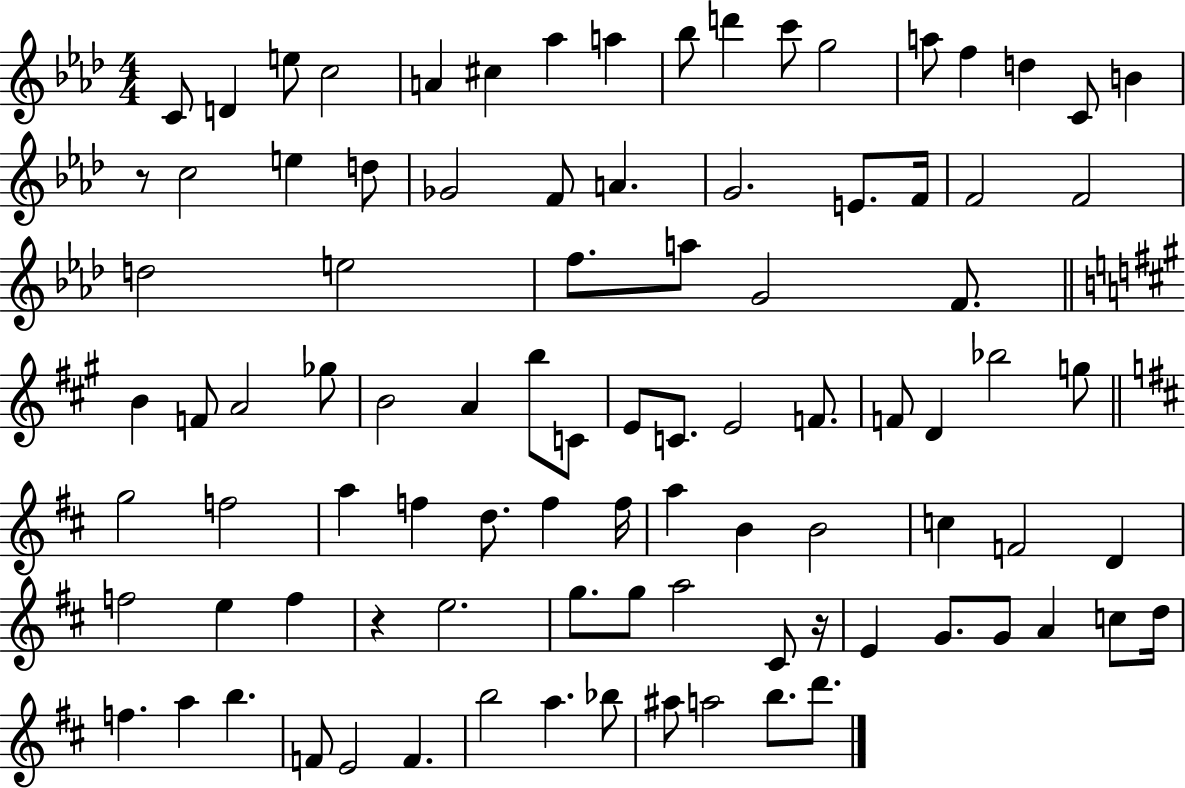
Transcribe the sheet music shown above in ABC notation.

X:1
T:
M:4/4
L:1/8
K:Ab
C =D2 =e c4 | =A2 ^c2 _a2 =a2 | b =d'2 c' g4 | =a f2 =d2 C =B2 |
z c4 =e2 =d | _G4 F =A3 | G6 =E3/2 F/2 | F4 F4 |
=d4 =e4 | f3/2 =a G4 F3/2 ||
K:A
B2 =F A4 _g | B4 A2 b =C | E =C3/2 E4 =F3/2 | =F D2 _b4 =g ||
K:D
g4 =f4 | a2 =f2 d3/2 =f2 =f/2 | a2 B2 B4 | =c2 =F4 D2 |
=f4 e2 =f2 | z2 e6 | g3/2 g a4 C z/2 | E2 G3/2 G A2 =c d/2 |
=f3 a2 b3 | =F E4 =F3 | b4 a3 _b | ^a =a4 b3/2 d'3/2 |]